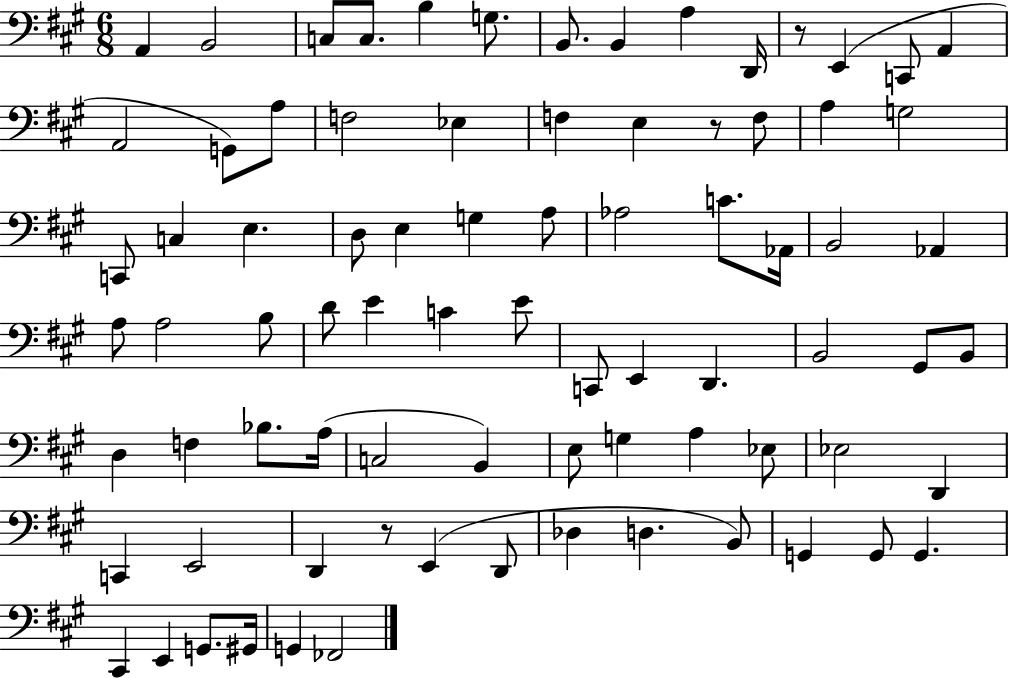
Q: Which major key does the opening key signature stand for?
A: A major